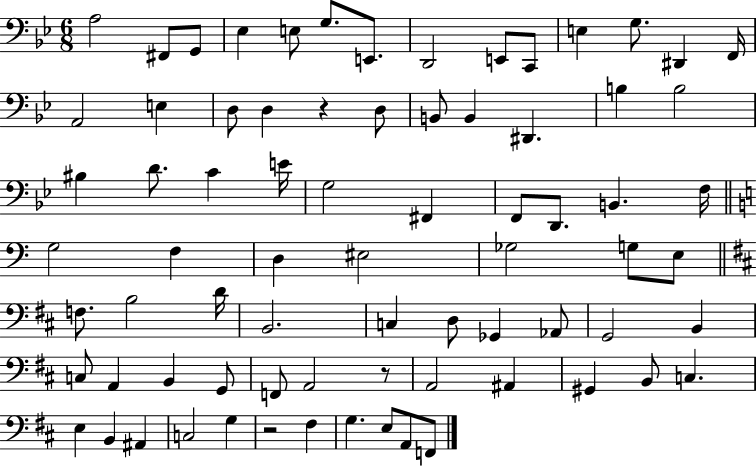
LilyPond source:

{
  \clef bass
  \numericTimeSignature
  \time 6/8
  \key bes \major
  a2 fis,8 g,8 | ees4 e8 g8. e,8. | d,2 e,8 c,8 | e4 g8. dis,4 f,16 | \break a,2 e4 | d8 d4 r4 d8 | b,8 b,4 dis,4. | b4 b2 | \break bis4 d'8. c'4 e'16 | g2 fis,4 | f,8 d,8. b,4. f16 | \bar "||" \break \key a \minor g2 f4 | d4 eis2 | ges2 g8 e8 | \bar "||" \break \key d \major f8. b2 d'16 | b,2. | c4 d8 ges,4 aes,8 | g,2 b,4 | \break c8 a,4 b,4 g,8 | f,8 a,2 r8 | a,2 ais,4 | gis,4 b,8 c4. | \break e4 b,4 ais,4 | c2 g4 | r2 fis4 | g4. e8 a,8 f,8 | \break \bar "|."
}